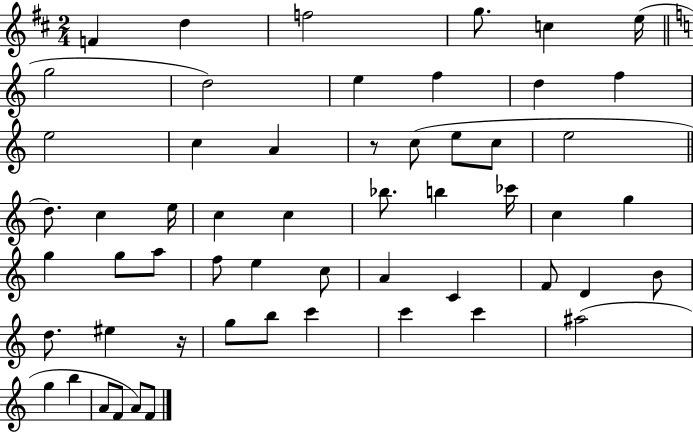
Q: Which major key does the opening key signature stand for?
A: D major